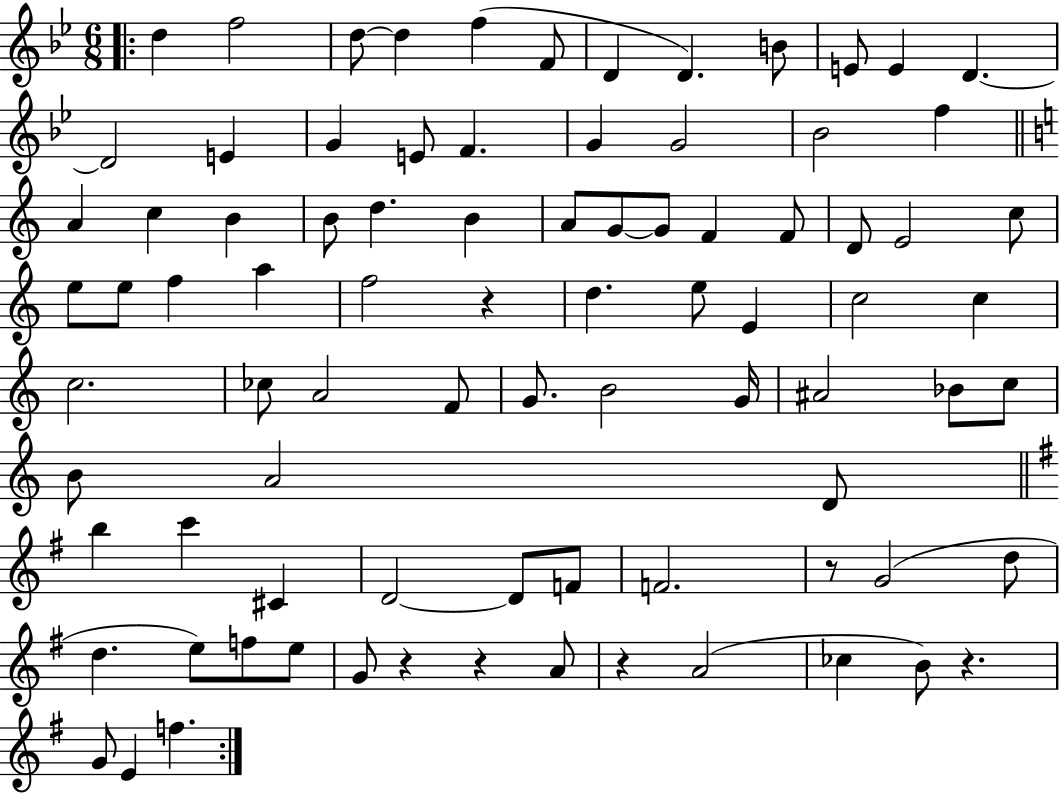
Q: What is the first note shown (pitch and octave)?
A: D5